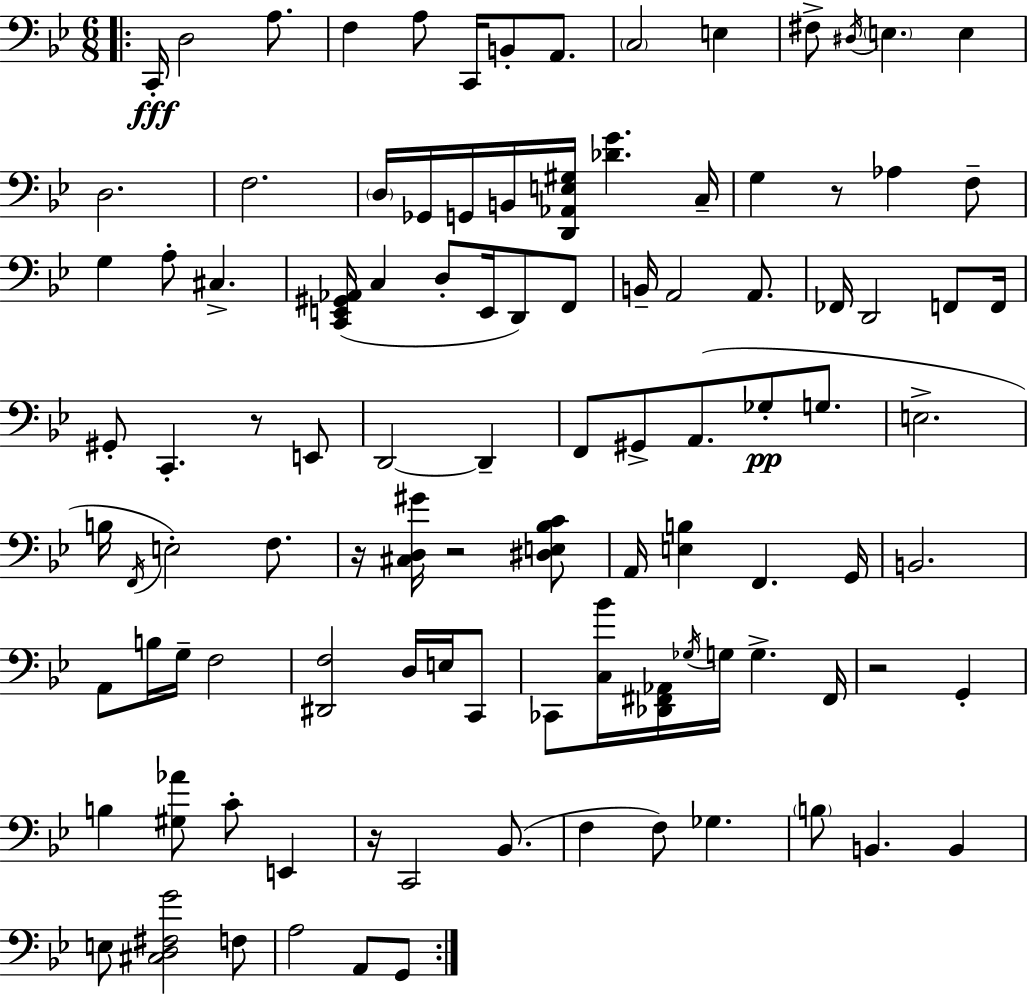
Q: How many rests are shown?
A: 6